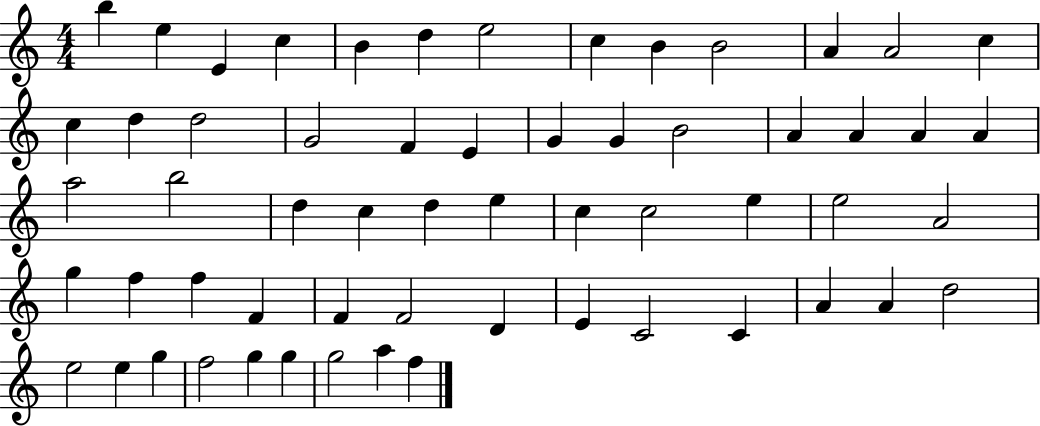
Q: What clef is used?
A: treble